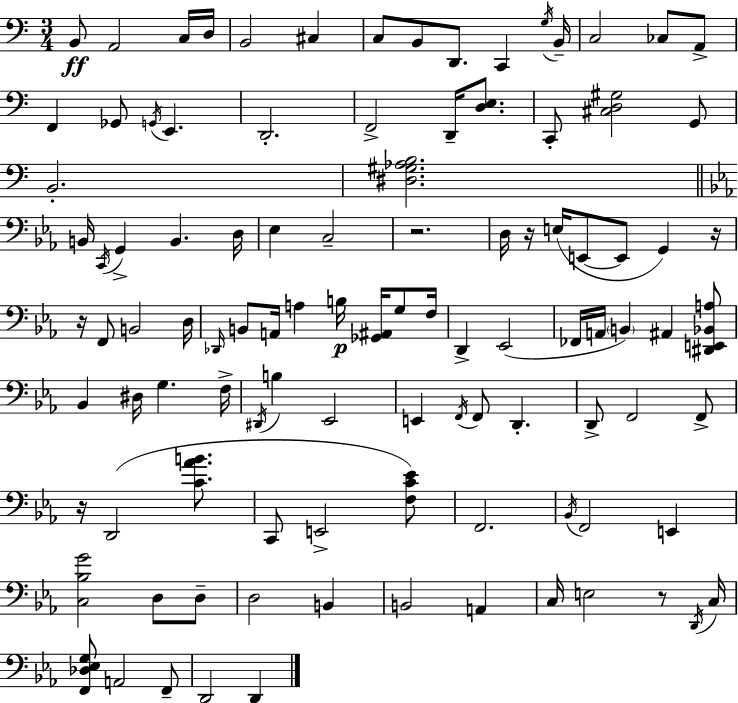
{
  \clef bass
  \numericTimeSignature
  \time 3/4
  \key c \major
  b,8\ff a,2 c16 d16 | b,2 cis4 | c8 b,8 d,8. c,4 \acciaccatura { g16 } b,16-- | c2 ces8 a,8-> | \break f,4 ges,8 \acciaccatura { g,16 } e,4. | d,2.-. | f,2-> d,16-- <d e>8. | c,8-. <cis d gis>2 g,8 | \break b,2.-. | <dis gis aes b>2. | \bar "||" \break \key c \minor b,16 \acciaccatura { c,16 } g,4-> b,4. d16 | ees4 c2-- | r2. | d16 r16 e16( e,8~ e,8 g,4) r16 | \break r16 f,8 b,2 d16 | \grace { des,16 } b,8 a,16 a4 b16\p <ges, ais,>16 g8 f16 | d,4-> ees,2( | fes,16 a,16 \parenthesize b,4) ais,4 <dis, e, bes, a>8 | \break bes,4 dis16 g4. f16-> | \acciaccatura { dis,16 } b4 ees,2 | e,4 \acciaccatura { f,16 } f,8 d,4.-. | d,8-> f,2 f,8-> | \break r16 d,2( <c' aes' b'>8. | c,8 e,2-> <f c' ees'>8) | f,2. | \acciaccatura { bes,16 } f,2 e,4 | \break <c bes g'>2 d8 d8-- | d2 b,4 | b,2 a,4 | c16 e2 r8 \acciaccatura { d,16 } c16 | \break <f, des ees g>8 a,2 f,8-- | d,2 d,4 | \bar "|."
}